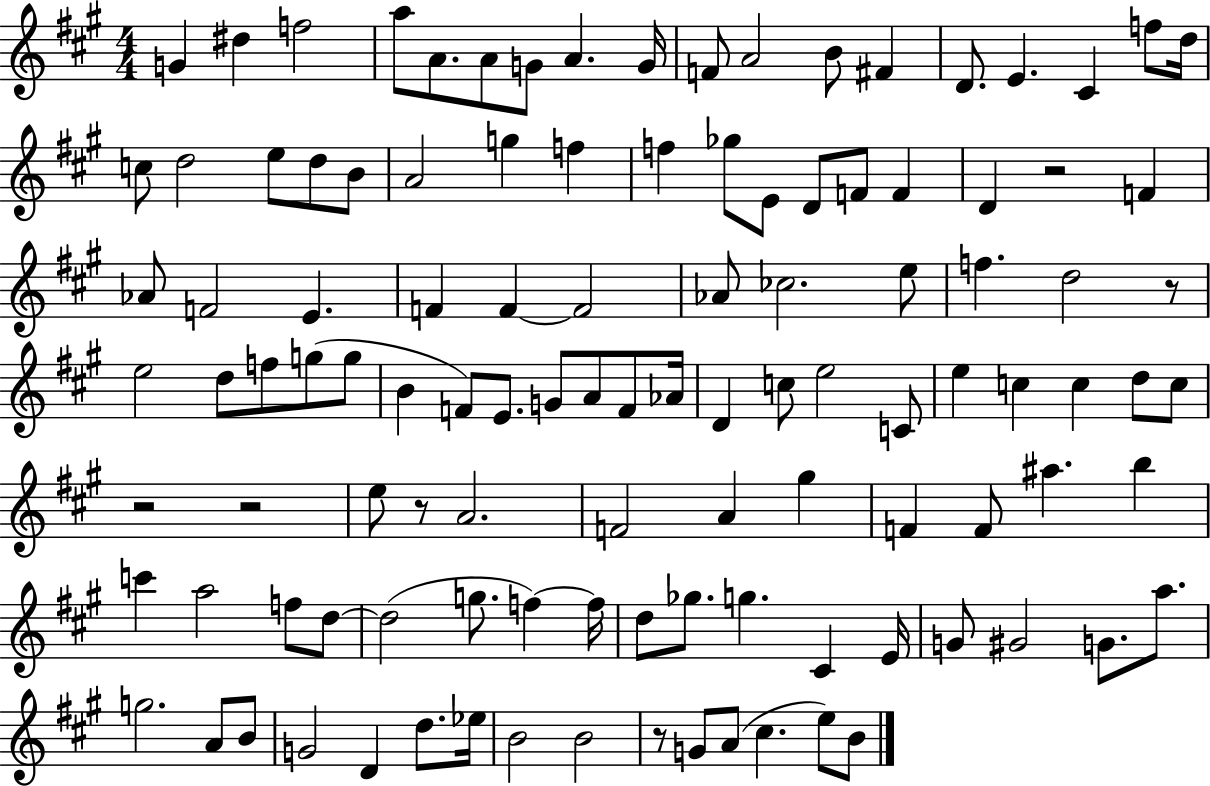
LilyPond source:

{
  \clef treble
  \numericTimeSignature
  \time 4/4
  \key a \major
  g'4 dis''4 f''2 | a''8 a'8. a'8 g'8 a'4. g'16 | f'8 a'2 b'8 fis'4 | d'8. e'4. cis'4 f''8 d''16 | \break c''8 d''2 e''8 d''8 b'8 | a'2 g''4 f''4 | f''4 ges''8 e'8 d'8 f'8 f'4 | d'4 r2 f'4 | \break aes'8 f'2 e'4. | f'4 f'4~ f'2 | aes'8 ces''2. e''8 | f''4. d''2 r8 | \break e''2 d''8 f''8 g''8( g''8 | b'4 f'8) e'8. g'8 a'8 f'8 aes'16 | d'4 c''8 e''2 c'8 | e''4 c''4 c''4 d''8 c''8 | \break r2 r2 | e''8 r8 a'2. | f'2 a'4 gis''4 | f'4 f'8 ais''4. b''4 | \break c'''4 a''2 f''8 d''8~ | d''2( g''8. f''4~) f''16 | d''8 ges''8. g''4. cis'4 e'16 | g'8 gis'2 g'8. a''8. | \break g''2. a'8 b'8 | g'2 d'4 d''8. ees''16 | b'2 b'2 | r8 g'8 a'8( cis''4. e''8) b'8 | \break \bar "|."
}